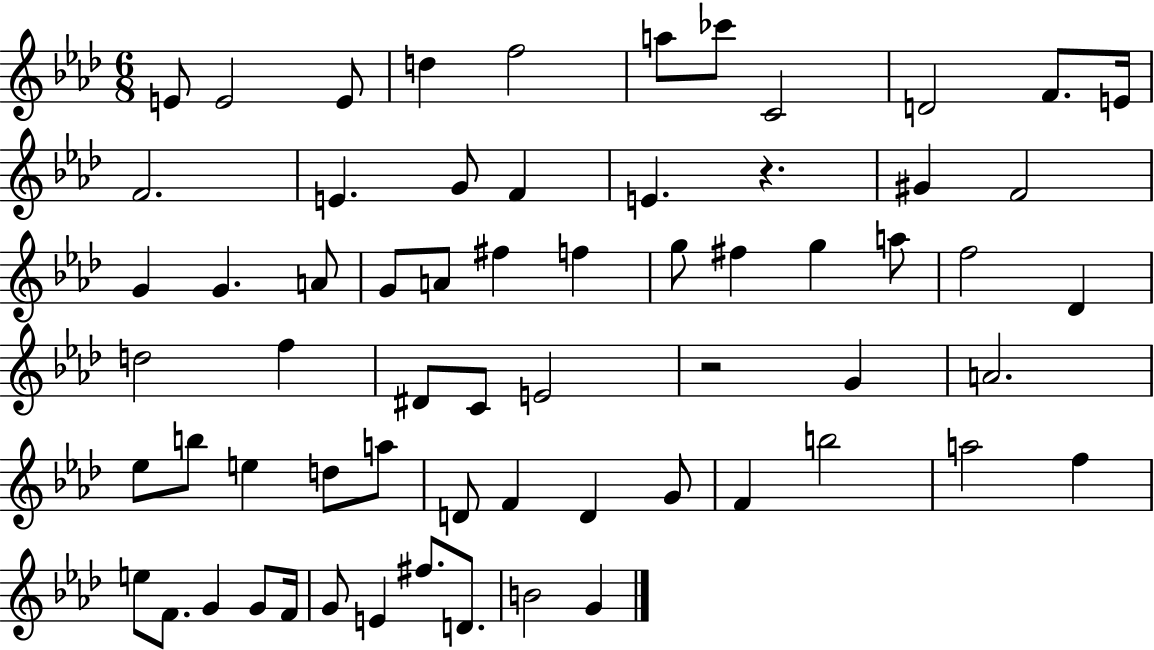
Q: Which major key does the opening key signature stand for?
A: Ab major